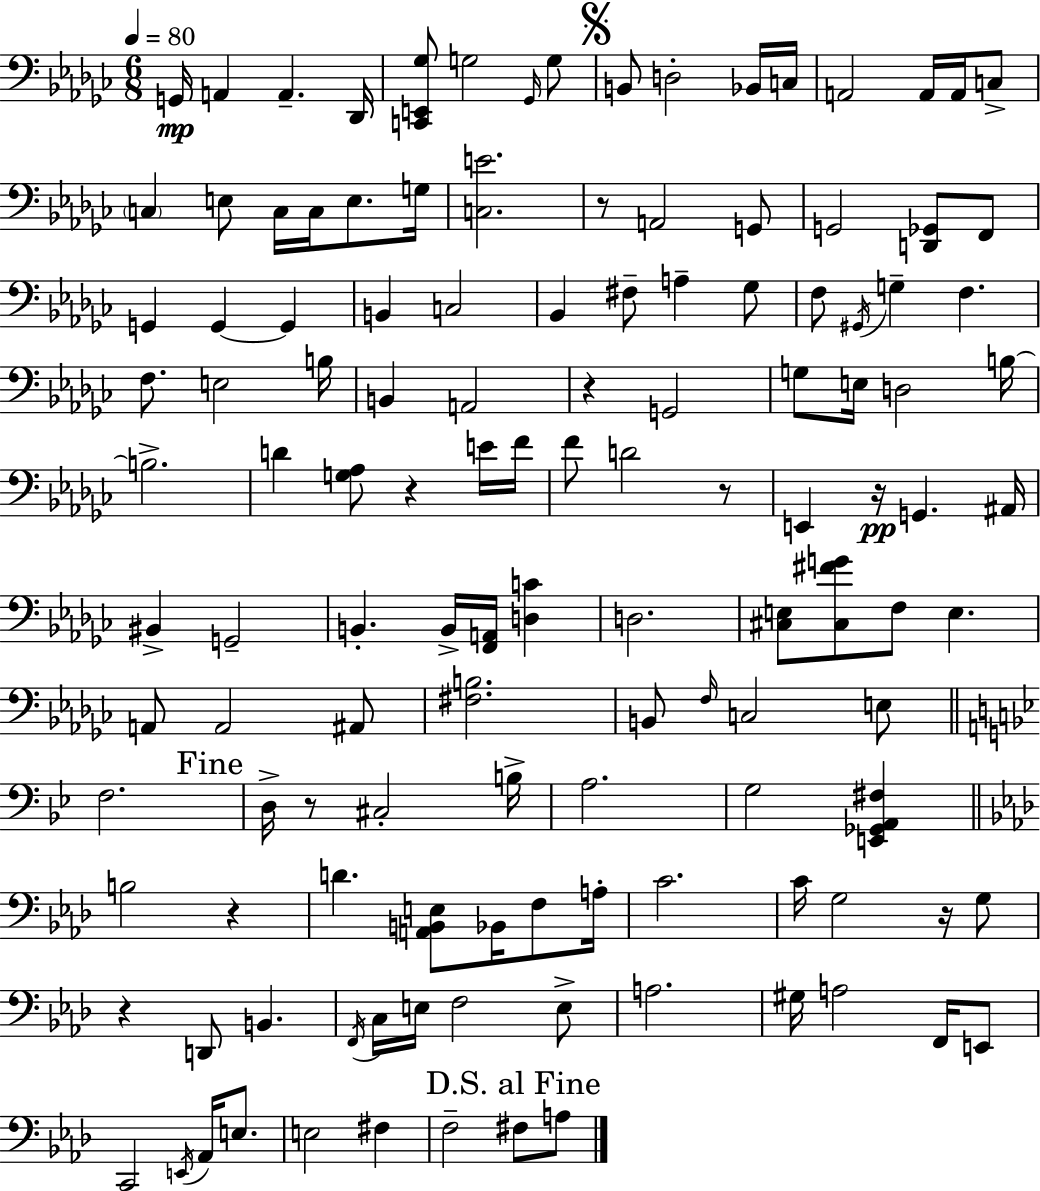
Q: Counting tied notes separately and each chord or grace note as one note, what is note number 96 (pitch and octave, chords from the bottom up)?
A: G3